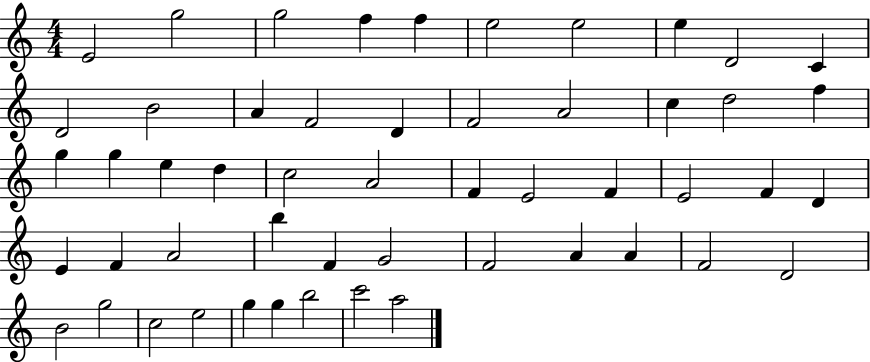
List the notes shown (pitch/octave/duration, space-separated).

E4/h G5/h G5/h F5/q F5/q E5/h E5/h E5/q D4/h C4/q D4/h B4/h A4/q F4/h D4/q F4/h A4/h C5/q D5/h F5/q G5/q G5/q E5/q D5/q C5/h A4/h F4/q E4/h F4/q E4/h F4/q D4/q E4/q F4/q A4/h B5/q F4/q G4/h F4/h A4/q A4/q F4/h D4/h B4/h G5/h C5/h E5/h G5/q G5/q B5/h C6/h A5/h